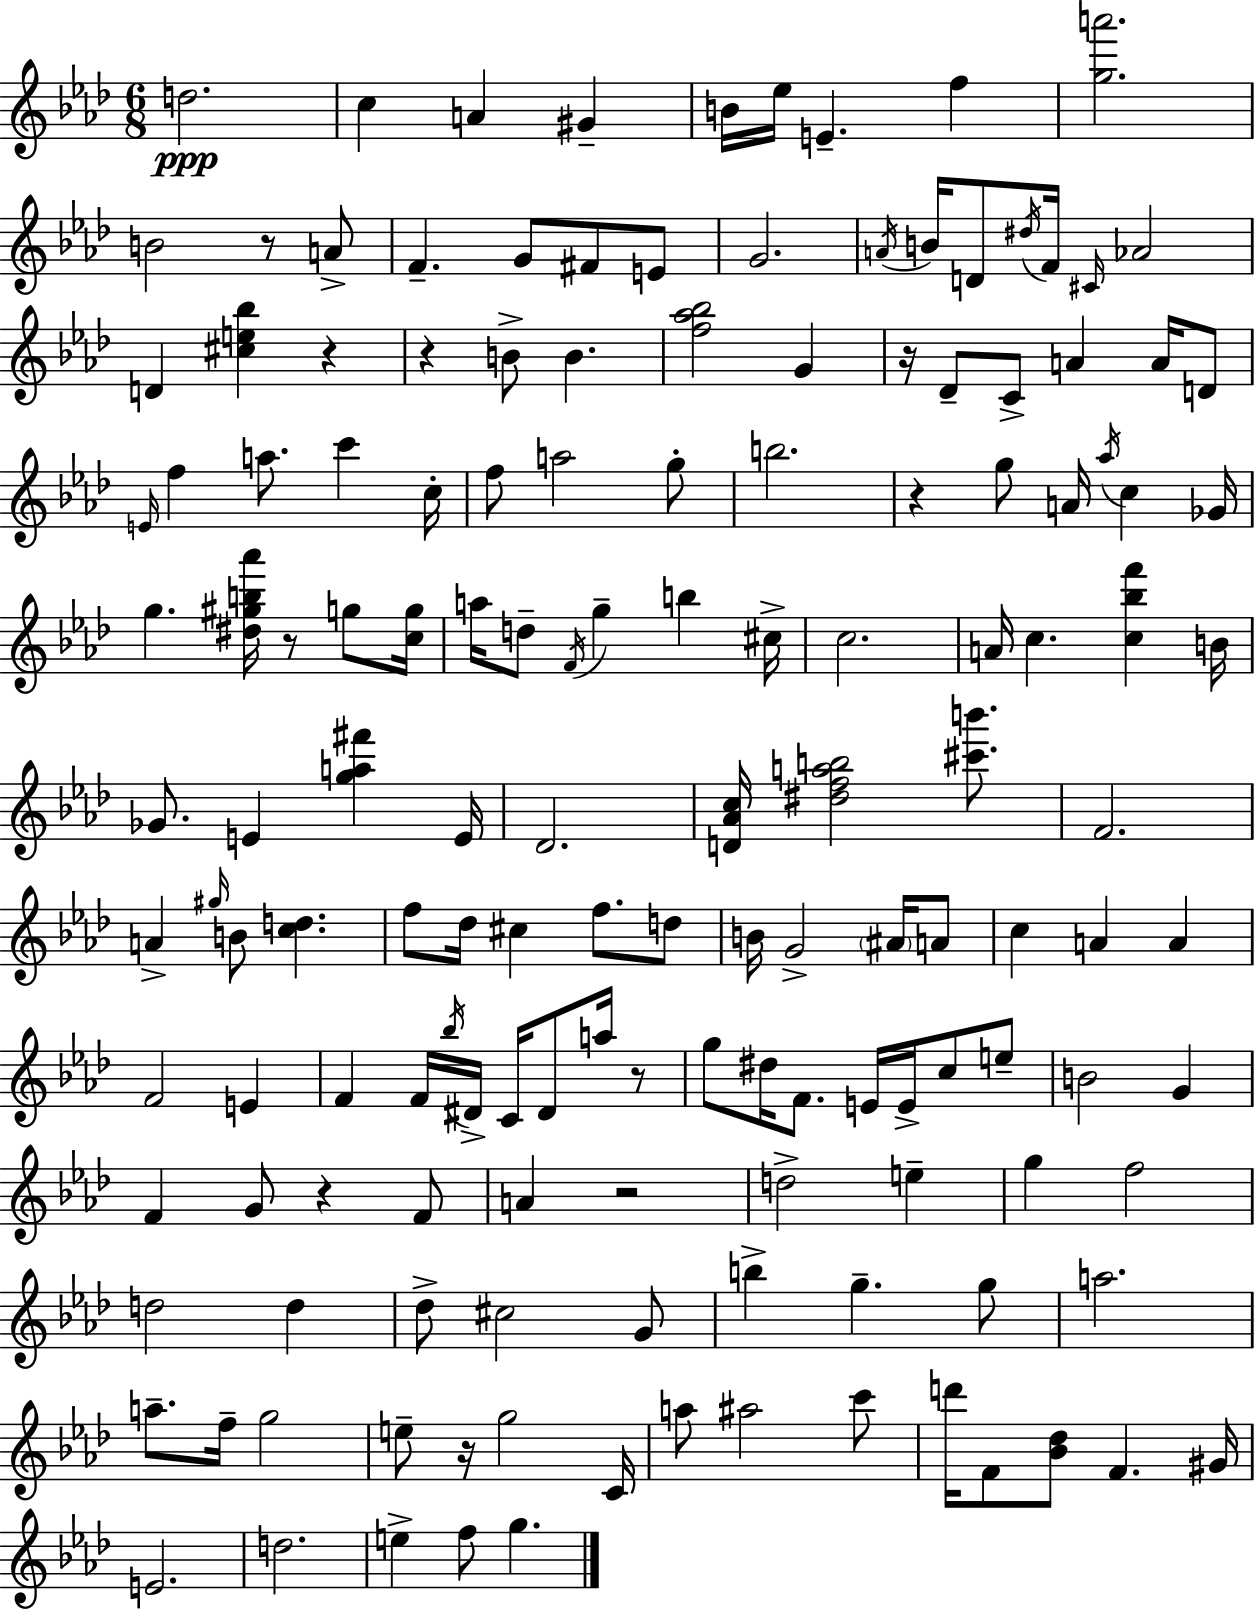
D5/h. C5/q A4/q G#4/q B4/s Eb5/s E4/q. F5/q [G5,A6]/h. B4/h R/e A4/e F4/q. G4/e F#4/e E4/e G4/h. {A4/s} B4/s D4/e {D#5/s} F4/s {C#4/s} Ab4/h D4/q [C#5,E5,Bb5]/q R/q R/q B4/e B4/q. [F5,Ab5,Bb5]/h G4/q R/s Db4/e C4/e A4/q A4/s D4/e {E4/s} F5/q A5/e. C6/q C5/s F5/e A5/h G5/e B5/h. R/q G5/e A4/s {Ab5/s} C5/q Gb4/s G5/q. [D#5,G#5,B5,Ab6]/s R/e G5/e [C5,G5]/s A5/s D5/e {F4/s} G5/q B5/q C#5/s C5/h. A4/s C5/q. [C5,Bb5,F6]/q B4/s Gb4/e. E4/q [G5,A5,F#6]/q E4/s Db4/h. [D4,Ab4,C5]/s [D#5,F5,A5,B5]/h [C#6,B6]/e. F4/h. A4/q {G#5/s} B4/e [C5,D5]/q. F5/e Db5/s C#5/q F5/e. D5/e B4/s G4/h A#4/s A4/e C5/q A4/q A4/q F4/h E4/q F4/q F4/s {Bb5/s} D#4/s C4/s D#4/e A5/s R/e G5/e D#5/s F4/e. E4/s E4/s C5/e E5/e B4/h G4/q F4/q G4/e R/q F4/e A4/q R/h D5/h E5/q G5/q F5/h D5/h D5/q Db5/e C#5/h G4/e B5/q G5/q. G5/e A5/h. A5/e. F5/s G5/h E5/e R/s G5/h C4/s A5/e A#5/h C6/e D6/s F4/e [Bb4,Db5]/e F4/q. G#4/s E4/h. D5/h. E5/q F5/e G5/q.